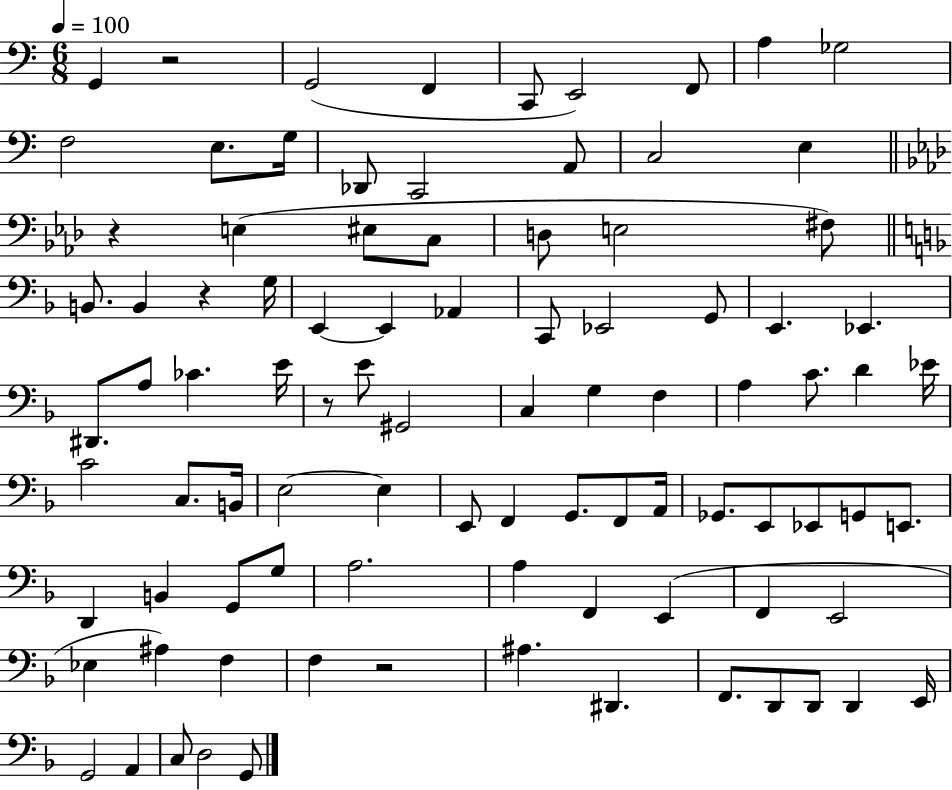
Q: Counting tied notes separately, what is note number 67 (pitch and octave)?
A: A3